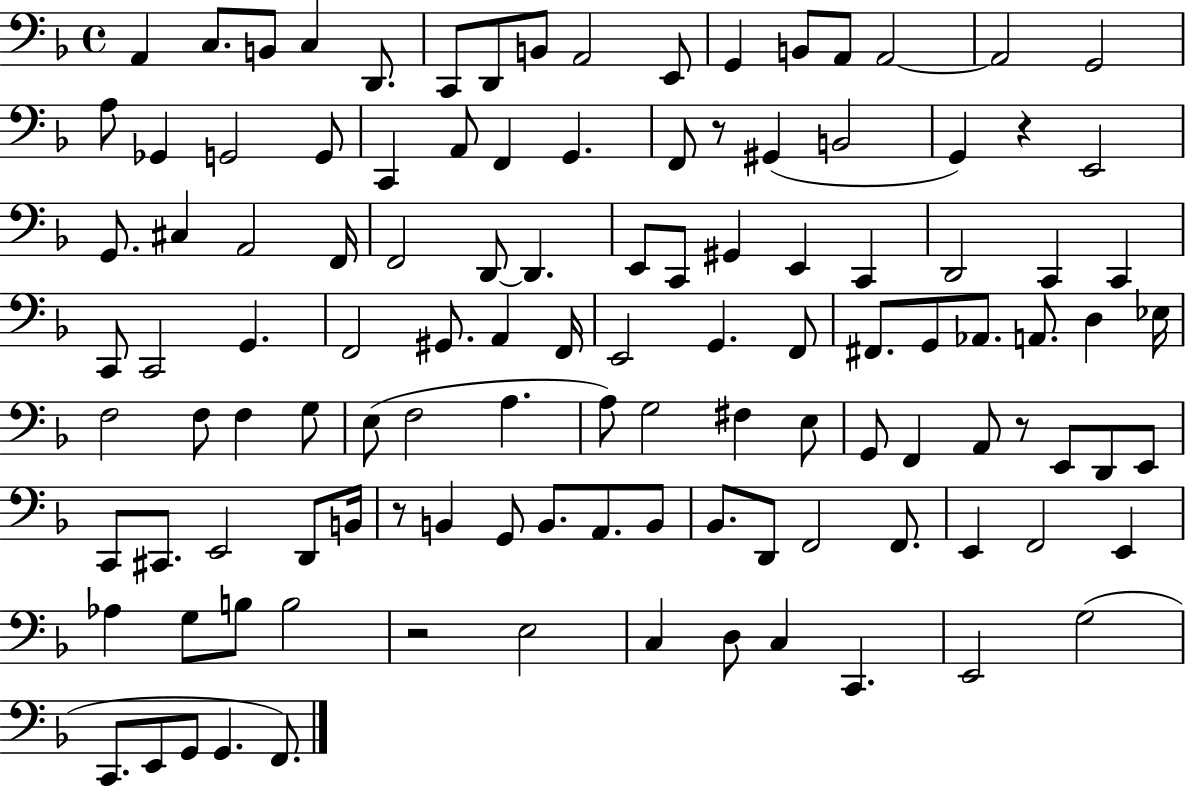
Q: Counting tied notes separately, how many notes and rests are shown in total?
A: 115